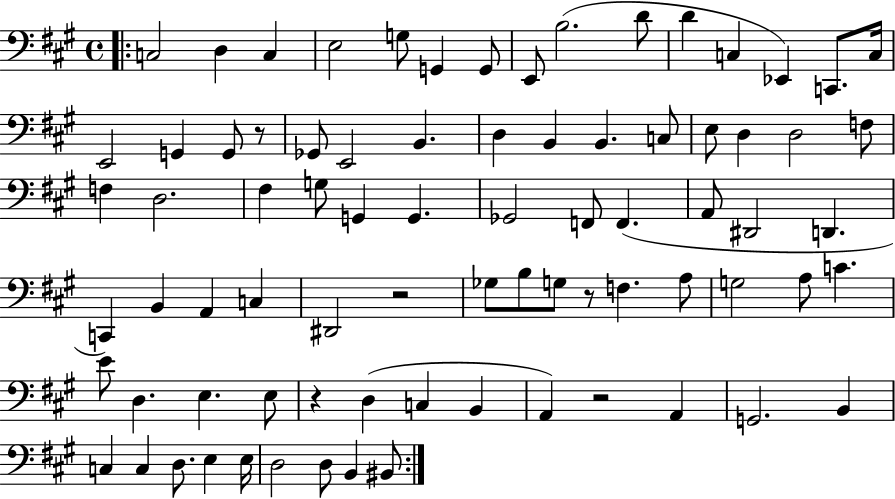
X:1
T:
M:C
L:1/8
K:A clef=bass
|: =C,4 D,2 =C,2 | E,4 =G, =G,,2 =G,, | E,, (B,6 D | D2 =C,2 _E,,2) =C,,3/2 =C,/2 |
E,,4 =G,,2 =G,, z | _G,, E,,4 B,,3 | D,2 B,,2 B,,3 =C, | E, D,2 D,4 =F, |
=F,2 D,6 | F,2 =G, =G,,2 =G,,3 | _G,,4 =F,, (=F,,3 | A,, ^D,,4 =D,,3 |
=C,,2) B,,2 A,,2 =C,2 | ^D,,4 z4 | _G, B, =G, z =F,3 A, | =G,4 A, =C3 |
E D,3 E,3 E, | z2 (D,2 =C,2 B,,2 | A,,2) z4 A,,2 | =G,,6 B,,2 |
=C,2 =C,2 D,3/2 E,2 E,/2 | D,4 D, B,,2 ^B,, :|